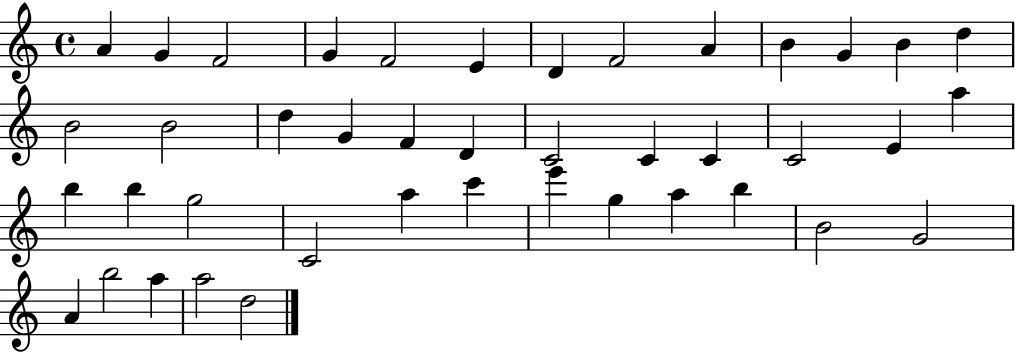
X:1
T:
M:C
L:1/8
K:C
A2 G2 F4 | G2 F4 E2 | D2 F4 A2 | B2 G2 B2 d2 |
B4 B4 | d2 G2 F2 D2 | C4 C2 C2 | C4 E2 a2 |
b2 b2 g4 | C4 a2 c'2 | e'2 g2 a2 b2 | B4 G4 |
A2 b4 a2 | a4 d4 |]